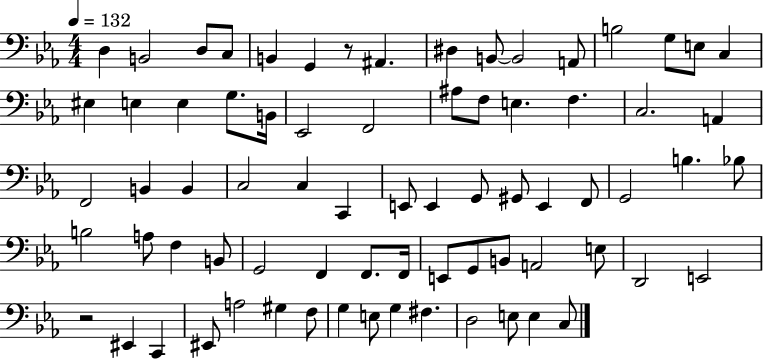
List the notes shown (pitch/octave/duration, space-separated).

D3/q B2/h D3/e C3/e B2/q G2/q R/e A#2/q. D#3/q B2/e B2/h A2/e B3/h G3/e E3/e C3/q E#3/q E3/q E3/q G3/e. B2/s Eb2/h F2/h A#3/e F3/e E3/q. F3/q. C3/h. A2/q F2/h B2/q B2/q C3/h C3/q C2/q E2/e E2/q G2/e G#2/e E2/q F2/e G2/h B3/q. Bb3/e B3/h A3/e F3/q B2/e G2/h F2/q F2/e. F2/s E2/e G2/e B2/e A2/h E3/e D2/h E2/h R/h E#2/q C2/q E#2/e A3/h G#3/q F3/e G3/q E3/e G3/q F#3/q. D3/h E3/e E3/q C3/e